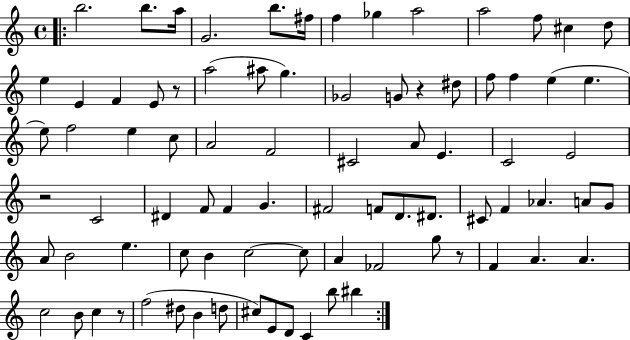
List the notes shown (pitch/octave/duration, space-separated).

B5/h. B5/e. A5/s G4/h. B5/e. F#5/s F5/q Gb5/q A5/h A5/h F5/e C#5/q D5/e E5/q E4/q F4/q E4/e R/e A5/h A#5/e G5/q. Gb4/h G4/e R/q D#5/e F5/e F5/q E5/q E5/q. E5/e F5/h E5/q C5/e A4/h F4/h C#4/h A4/e E4/q. C4/h E4/h R/h C4/h D#4/q F4/e F4/q G4/q. F#4/h F4/e D4/e. D#4/e. C#4/e F4/q Ab4/q. A4/e G4/e A4/e B4/h E5/q. C5/e B4/q C5/h C5/e A4/q Fb4/h G5/e R/e F4/q A4/q. A4/q. C5/h B4/e C5/q R/e F5/h D#5/e B4/q D5/e C#5/e E4/e D4/e C4/q B5/e B#5/q